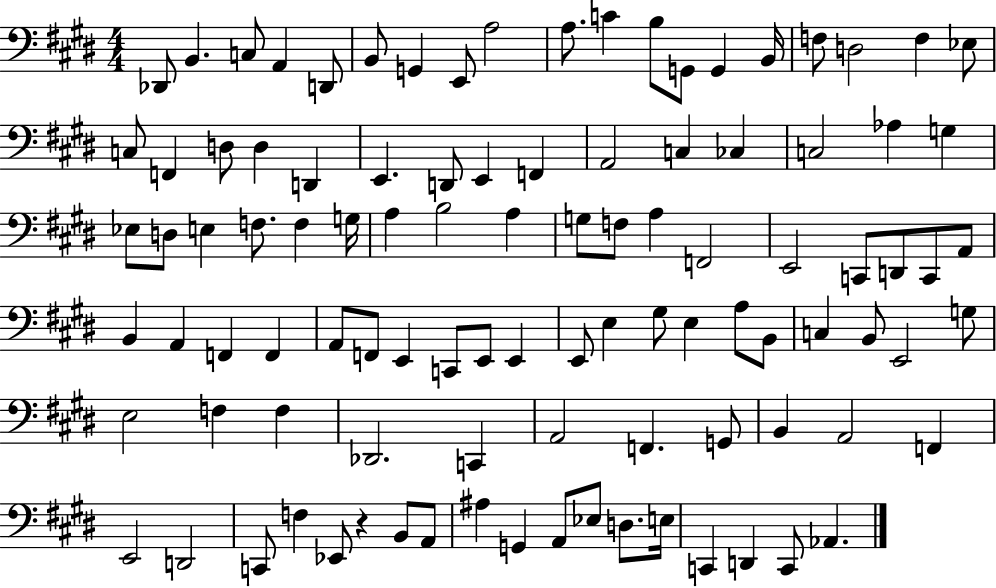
Db2/e B2/q. C3/e A2/q D2/e B2/e G2/q E2/e A3/h A3/e. C4/q B3/e G2/e G2/q B2/s F3/e D3/h F3/q Eb3/e C3/e F2/q D3/e D3/q D2/q E2/q. D2/e E2/q F2/q A2/h C3/q Cb3/q C3/h Ab3/q G3/q Eb3/e D3/e E3/q F3/e. F3/q G3/s A3/q B3/h A3/q G3/e F3/e A3/q F2/h E2/h C2/e D2/e C2/e A2/e B2/q A2/q F2/q F2/q A2/e F2/e E2/q C2/e E2/e E2/q E2/e E3/q G#3/e E3/q A3/e B2/e C3/q B2/e E2/h G3/e E3/h F3/q F3/q Db2/h. C2/q A2/h F2/q. G2/e B2/q A2/h F2/q E2/h D2/h C2/e F3/q Eb2/e R/q B2/e A2/e A#3/q G2/q A2/e Eb3/e D3/e. E3/s C2/q D2/q C2/e Ab2/q.